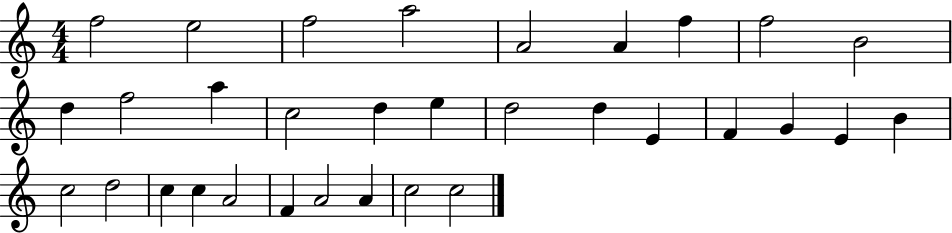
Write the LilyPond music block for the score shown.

{
  \clef treble
  \numericTimeSignature
  \time 4/4
  \key c \major
  f''2 e''2 | f''2 a''2 | a'2 a'4 f''4 | f''2 b'2 | \break d''4 f''2 a''4 | c''2 d''4 e''4 | d''2 d''4 e'4 | f'4 g'4 e'4 b'4 | \break c''2 d''2 | c''4 c''4 a'2 | f'4 a'2 a'4 | c''2 c''2 | \break \bar "|."
}